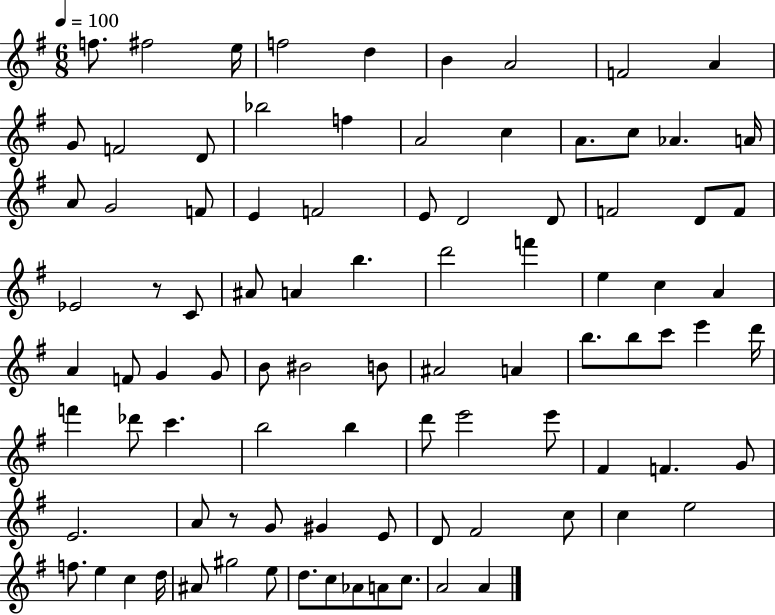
{
  \clef treble
  \numericTimeSignature
  \time 6/8
  \key g \major
  \tempo 4 = 100
  f''8. fis''2 e''16 | f''2 d''4 | b'4 a'2 | f'2 a'4 | \break g'8 f'2 d'8 | bes''2 f''4 | a'2 c''4 | a'8. c''8 aes'4. a'16 | \break a'8 g'2 f'8 | e'4 f'2 | e'8 d'2 d'8 | f'2 d'8 f'8 | \break ees'2 r8 c'8 | ais'8 a'4 b''4. | d'''2 f'''4 | e''4 c''4 a'4 | \break a'4 f'8 g'4 g'8 | b'8 bis'2 b'8 | ais'2 a'4 | b''8. b''8 c'''8 e'''4 d'''16 | \break f'''4 des'''8 c'''4. | b''2 b''4 | d'''8 e'''2 e'''8 | fis'4 f'4. g'8 | \break e'2. | a'8 r8 g'8 gis'4 e'8 | d'8 fis'2 c''8 | c''4 e''2 | \break f''8. e''4 c''4 d''16 | ais'8 gis''2 e''8 | d''8. c''8 aes'8 a'8 c''8. | a'2 a'4 | \break \bar "|."
}